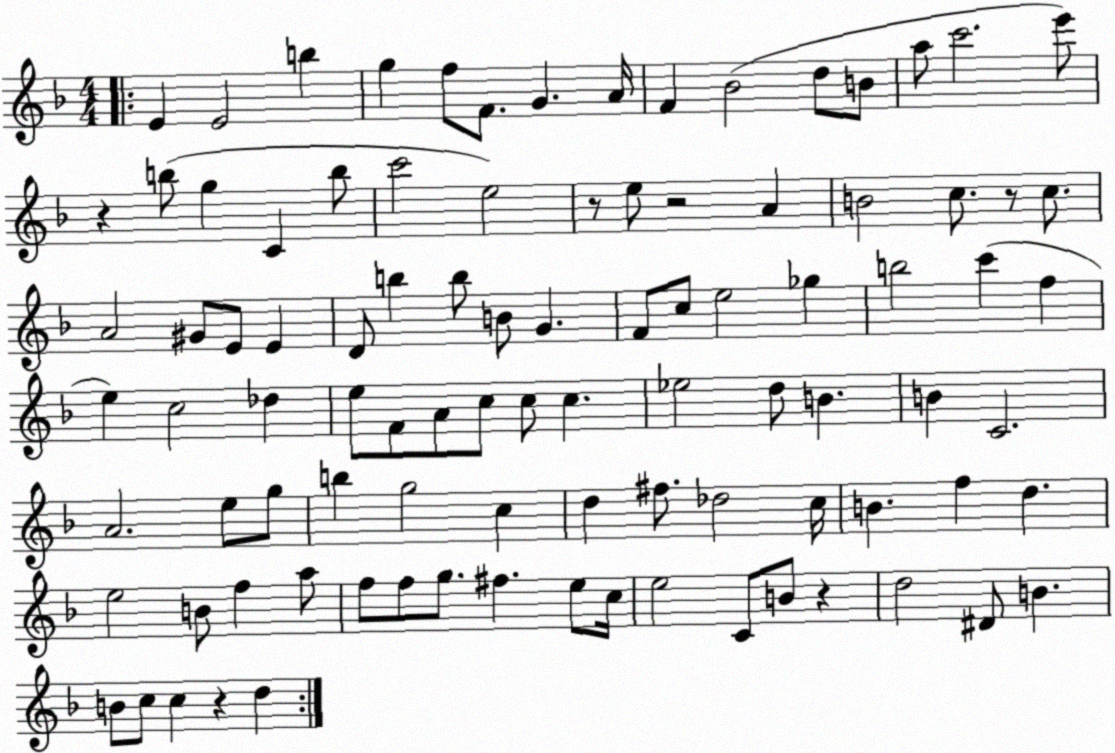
X:1
T:
M:4/4
L:1/8
K:F
|: E2 E4 =b2 | g2 f F3/2 G3 A/2 | F2 (B4 d =B | a c'6 e') |
z2 (=b g2 C2 =b | c'4 e4) | z e z4 A2 | =B4 c3/2 z c3/2 |
A4 ^G E E2 | D =b2 =b =B G3 | F c e4 _g2 | =b4 (c'2 f2 |
e2) c4 _d2 | e F A c c c3 | _e4 d =B3 | =B2 C6 |
A6 e g | =b2 g4 c2 | d2 ^f3/2 _d4 c/2 | =B3 f2 d3 |
e4 =B f2 a | f f g3/2 ^f3 e c/2 | e4 C =B z2 | d4 ^D =B3 |
=B c c2 z2 d2 :|